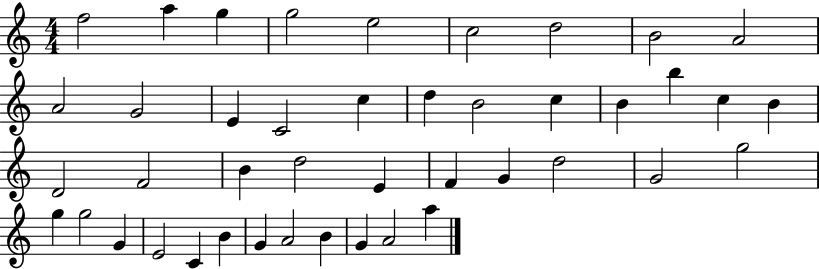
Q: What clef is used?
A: treble